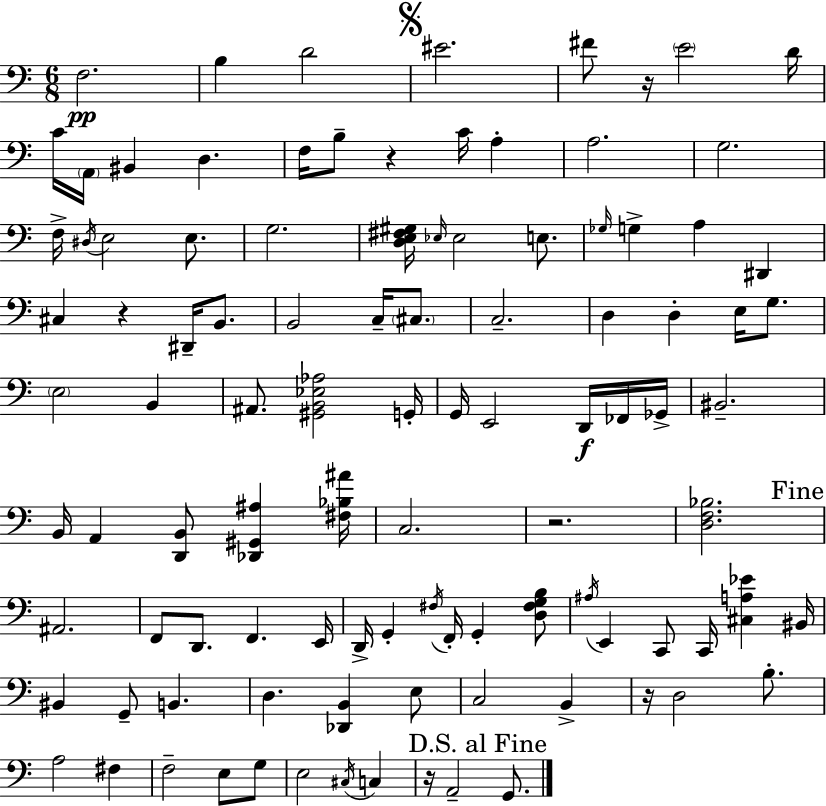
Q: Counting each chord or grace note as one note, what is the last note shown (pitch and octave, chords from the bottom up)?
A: G2